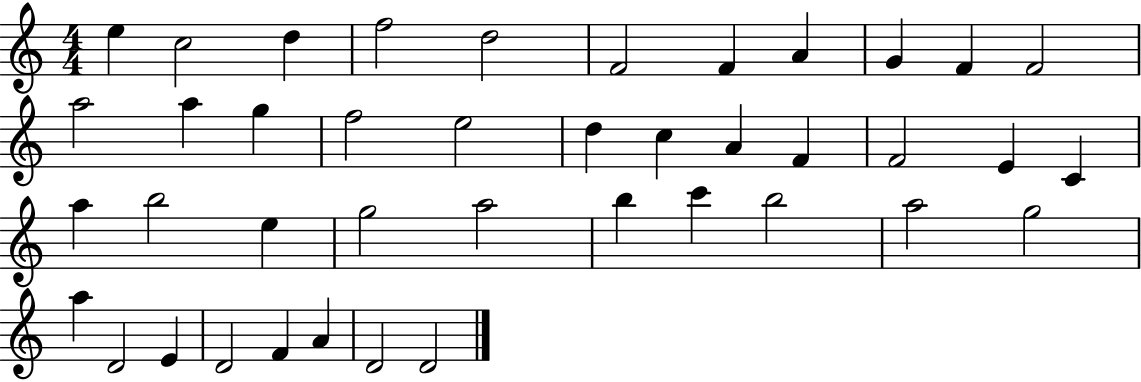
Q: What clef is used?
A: treble